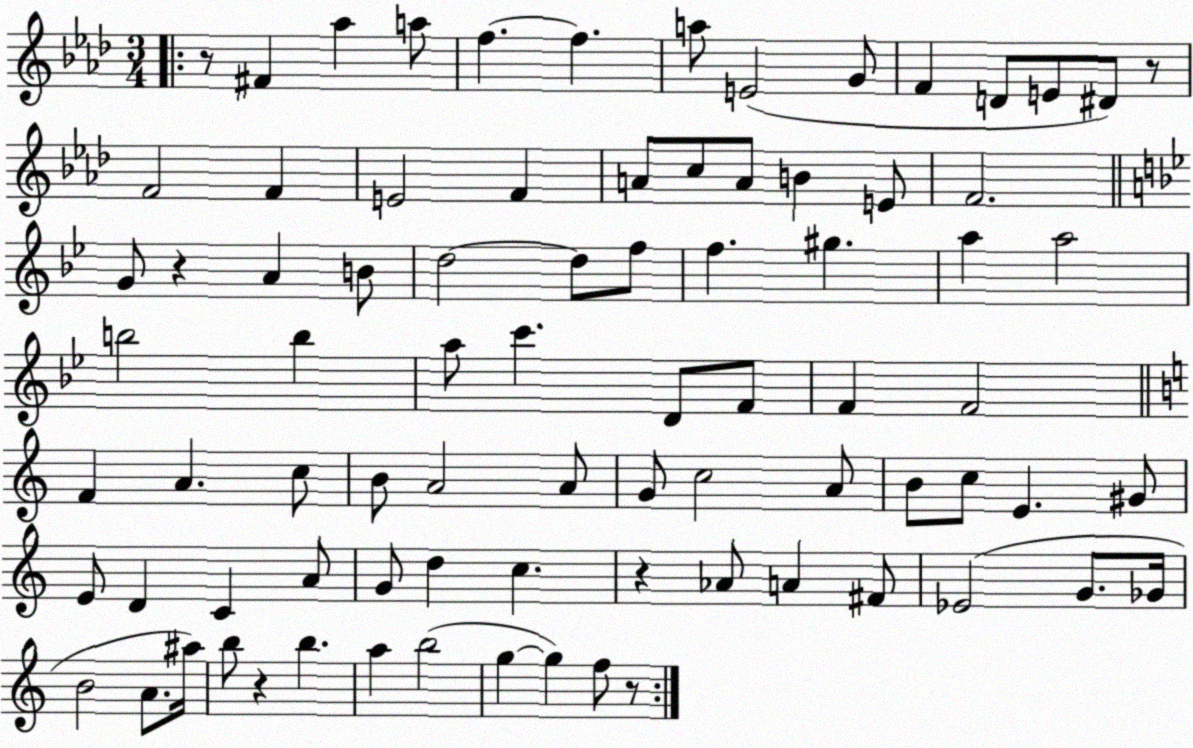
X:1
T:
M:3/4
L:1/8
K:Ab
|: z ^F2 a2 =a | f3- f3 | =a (=E4 G | F2 =D =E ^D) z |
F4 F2 | =E4 F2 | =A c =A =B2 =E | F6 ||
K:Bb
G z2 A2 =B | d4- d f | f3 ^g3 | a2 a4 |
=b4 =b2 | a c'3 D F | F2 F4 ||
K:C
F2 A3 c | B A4 A | G c4 A | B c E3 ^G |
E D2 C2 A | G d2 c3 | z2 _A =A2 ^F | (_E4 G3/2 _G/2 |
B4 A3/2 ^a/2) | b z2 b3 | a2 (b4 | g2- g2) f z :|